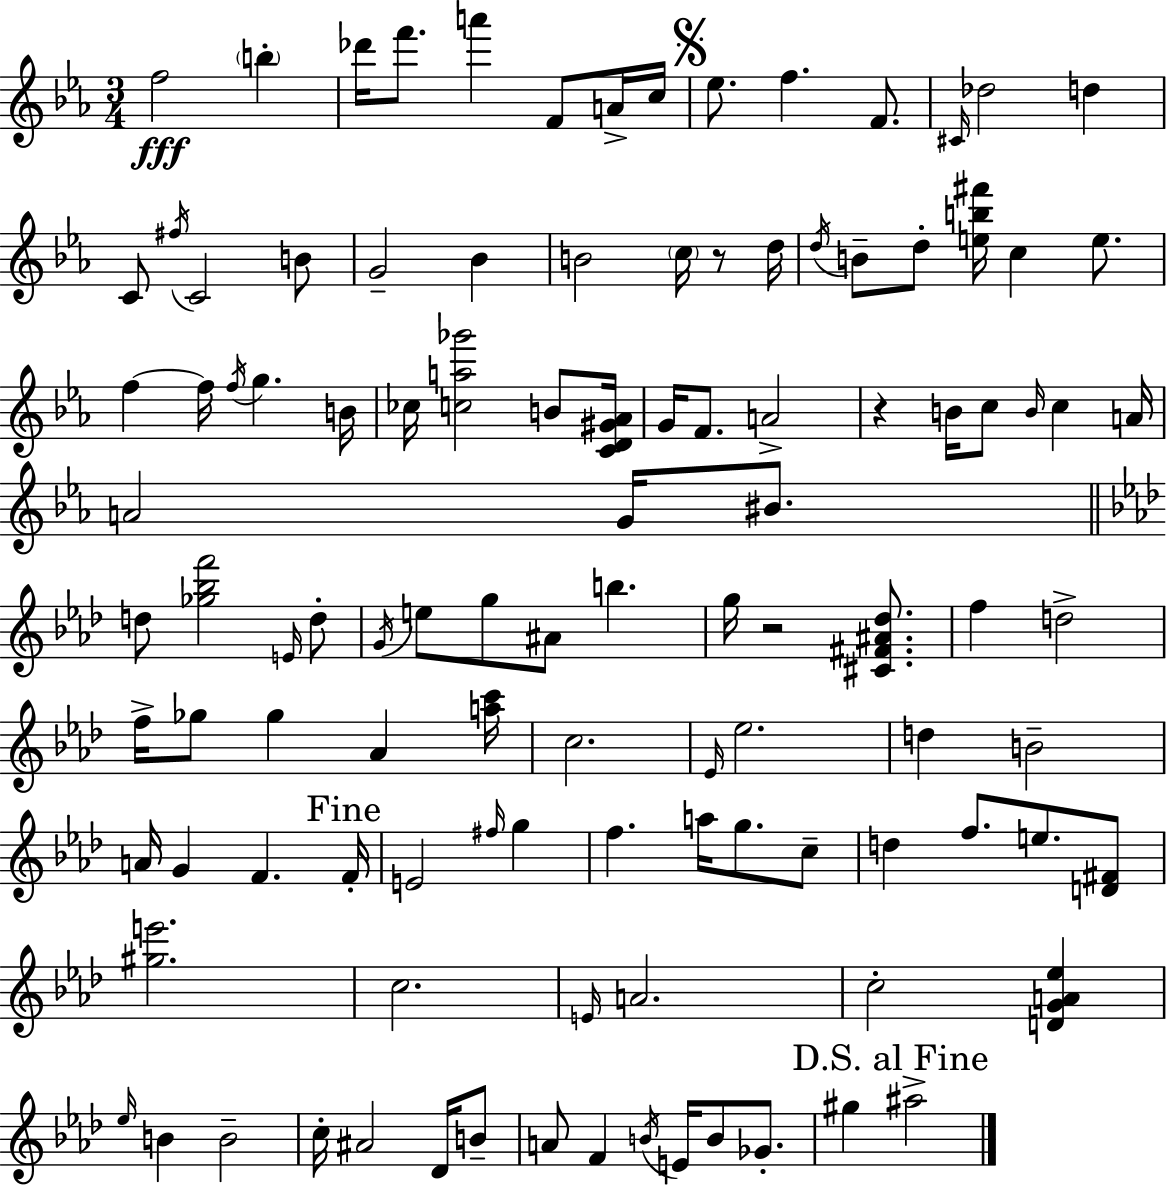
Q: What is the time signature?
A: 3/4